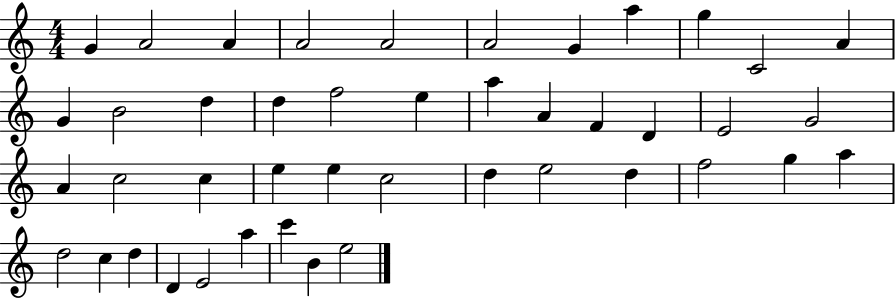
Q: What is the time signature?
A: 4/4